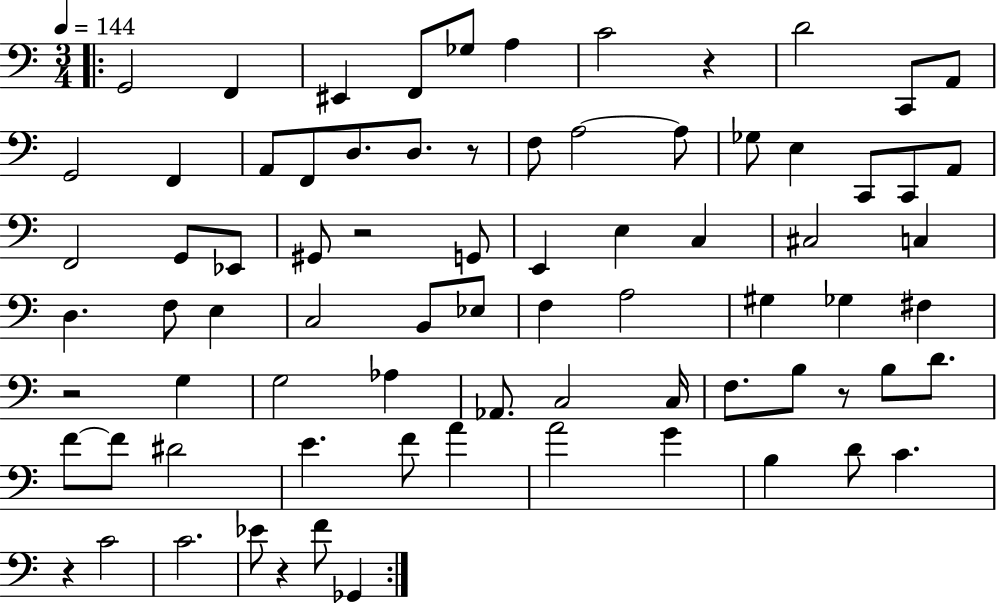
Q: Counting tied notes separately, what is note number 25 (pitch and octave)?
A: F2